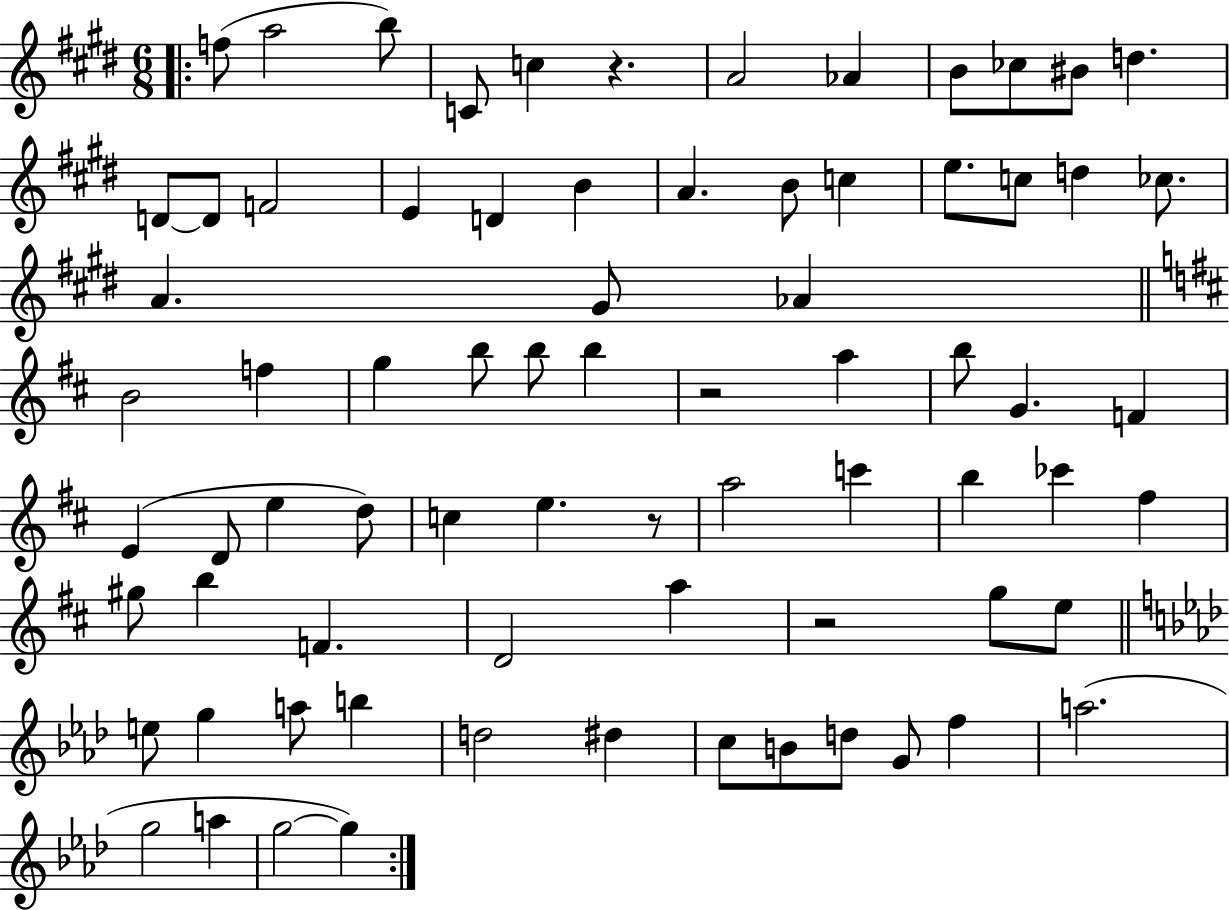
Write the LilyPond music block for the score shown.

{
  \clef treble
  \numericTimeSignature
  \time 6/8
  \key e \major
  \repeat volta 2 { \bar ".|:" f''8( a''2 b''8) | c'8 c''4 r4. | a'2 aes'4 | b'8 ces''8 bis'8 d''4. | \break d'8~ d'8 f'2 | e'4 d'4 b'4 | a'4. b'8 c''4 | e''8. c''8 d''4 ces''8. | \break a'4. gis'8 aes'4 | \bar "||" \break \key d \major b'2 f''4 | g''4 b''8 b''8 b''4 | r2 a''4 | b''8 g'4. f'4 | \break e'4( d'8 e''4 d''8) | c''4 e''4. r8 | a''2 c'''4 | b''4 ces'''4 fis''4 | \break gis''8 b''4 f'4. | d'2 a''4 | r2 g''8 e''8 | \bar "||" \break \key aes \major e''8 g''4 a''8 b''4 | d''2 dis''4 | c''8 b'8 d''8 g'8 f''4 | a''2.( | \break g''2 a''4 | g''2~ g''4) | }
}